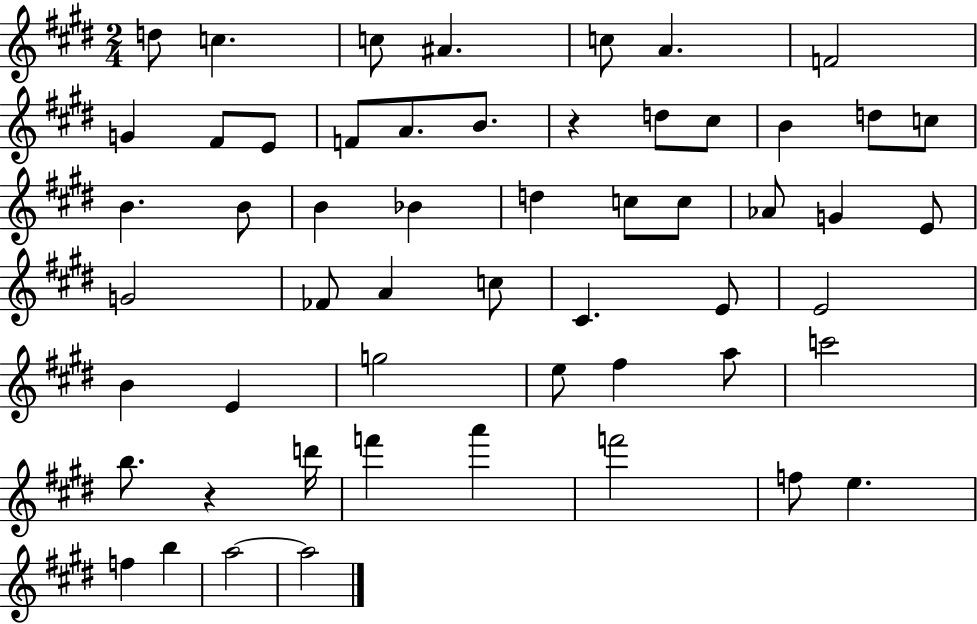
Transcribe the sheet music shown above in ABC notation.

X:1
T:
M:2/4
L:1/8
K:E
=d =c3 | =c ^A3 | =c A3 | =F4 |
=G2 F E | =F A3/2 B3/2 | z2 =d c | B2 =d =c |
B3 B | B2 _B2 | =d2 =c =c | _A =G2 E |
=G4 | _F A2 =c | C3 E | E4 |
B2 E2 | =g4 | e f2 a | =c'4 |
b3/2 z2 =d'/2 | =f'2 a'2 | =f'4 | =f e3 |
=f2 b2 | a4- | a4 |]